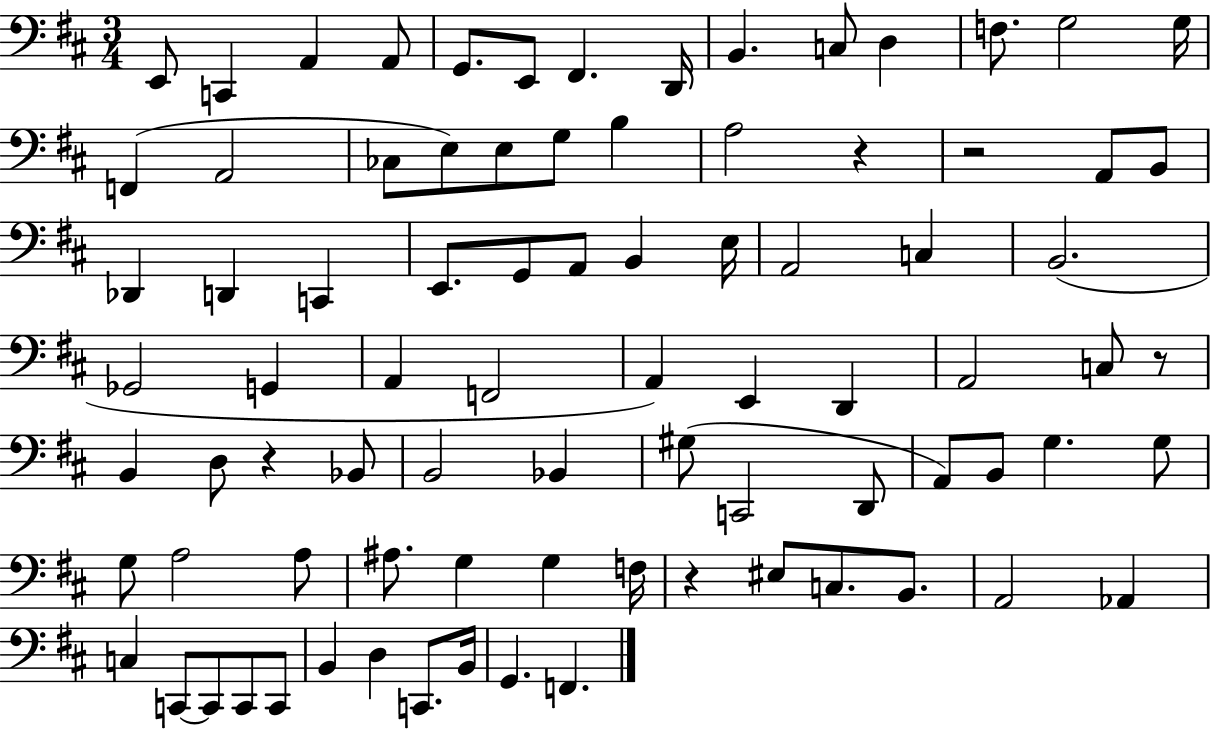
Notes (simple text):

E2/e C2/q A2/q A2/e G2/e. E2/e F#2/q. D2/s B2/q. C3/e D3/q F3/e. G3/h G3/s F2/q A2/h Cb3/e E3/e E3/e G3/e B3/q A3/h R/q R/h A2/e B2/e Db2/q D2/q C2/q E2/e. G2/e A2/e B2/q E3/s A2/h C3/q B2/h. Gb2/h G2/q A2/q F2/h A2/q E2/q D2/q A2/h C3/e R/e B2/q D3/e R/q Bb2/e B2/h Bb2/q G#3/e C2/h D2/e A2/e B2/e G3/q. G3/e G3/e A3/h A3/e A#3/e. G3/q G3/q F3/s R/q E#3/e C3/e. B2/e. A2/h Ab2/q C3/q C2/e C2/e C2/e C2/e B2/q D3/q C2/e. B2/s G2/q. F2/q.